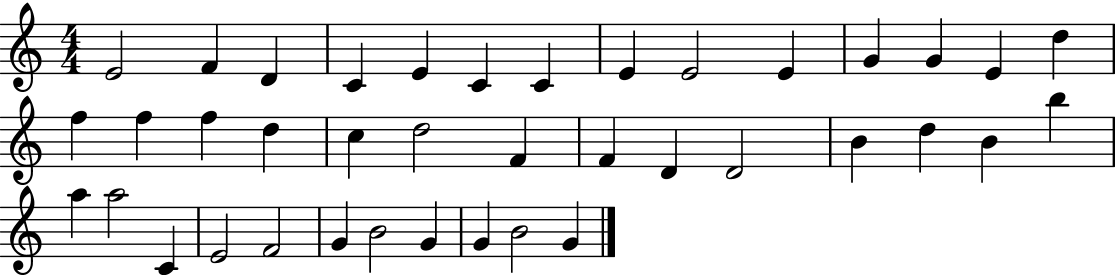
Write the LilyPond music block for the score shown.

{
  \clef treble
  \numericTimeSignature
  \time 4/4
  \key c \major
  e'2 f'4 d'4 | c'4 e'4 c'4 c'4 | e'4 e'2 e'4 | g'4 g'4 e'4 d''4 | \break f''4 f''4 f''4 d''4 | c''4 d''2 f'4 | f'4 d'4 d'2 | b'4 d''4 b'4 b''4 | \break a''4 a''2 c'4 | e'2 f'2 | g'4 b'2 g'4 | g'4 b'2 g'4 | \break \bar "|."
}